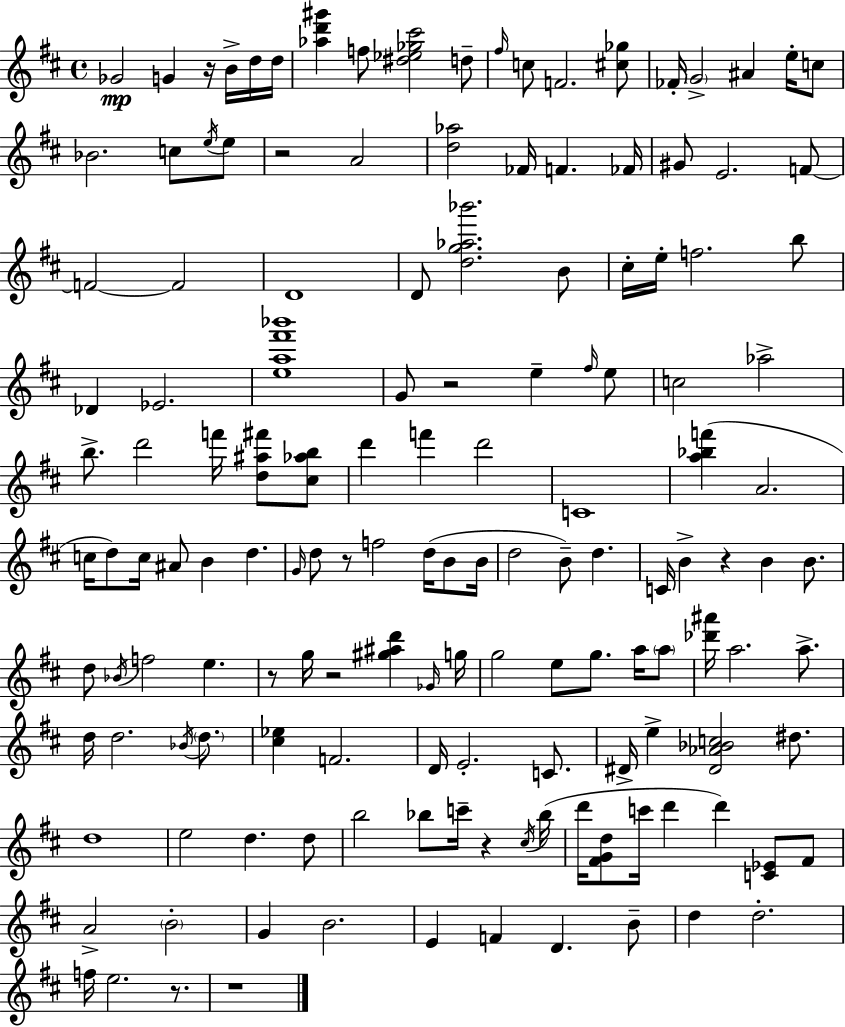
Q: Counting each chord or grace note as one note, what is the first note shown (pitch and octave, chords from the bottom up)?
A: Gb4